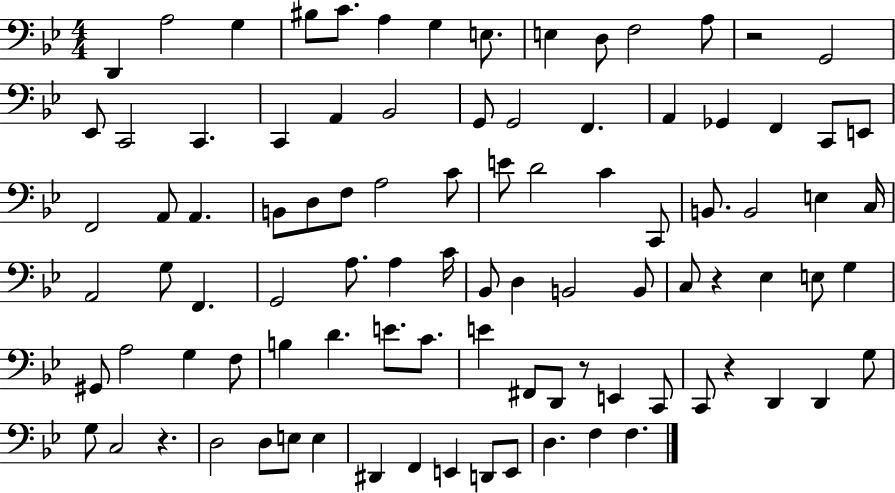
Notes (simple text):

D2/q A3/h G3/q B#3/e C4/e. A3/q G3/q E3/e. E3/q D3/e F3/h A3/e R/h G2/h Eb2/e C2/h C2/q. C2/q A2/q Bb2/h G2/e G2/h F2/q. A2/q Gb2/q F2/q C2/e E2/e F2/h A2/e A2/q. B2/e D3/e F3/e A3/h C4/e E4/e D4/h C4/q C2/e B2/e. B2/h E3/q C3/s A2/h G3/e F2/q. G2/h A3/e. A3/q C4/s Bb2/e D3/q B2/h B2/e C3/e R/q Eb3/q E3/e G3/q G#2/e A3/h G3/q F3/e B3/q D4/q. E4/e. C4/e. E4/q F#2/e D2/e R/e E2/q C2/e C2/e R/q D2/q D2/q G3/e G3/e C3/h R/q. D3/h D3/e E3/e E3/q D#2/q F2/q E2/q D2/e E2/e D3/q. F3/q F3/q.